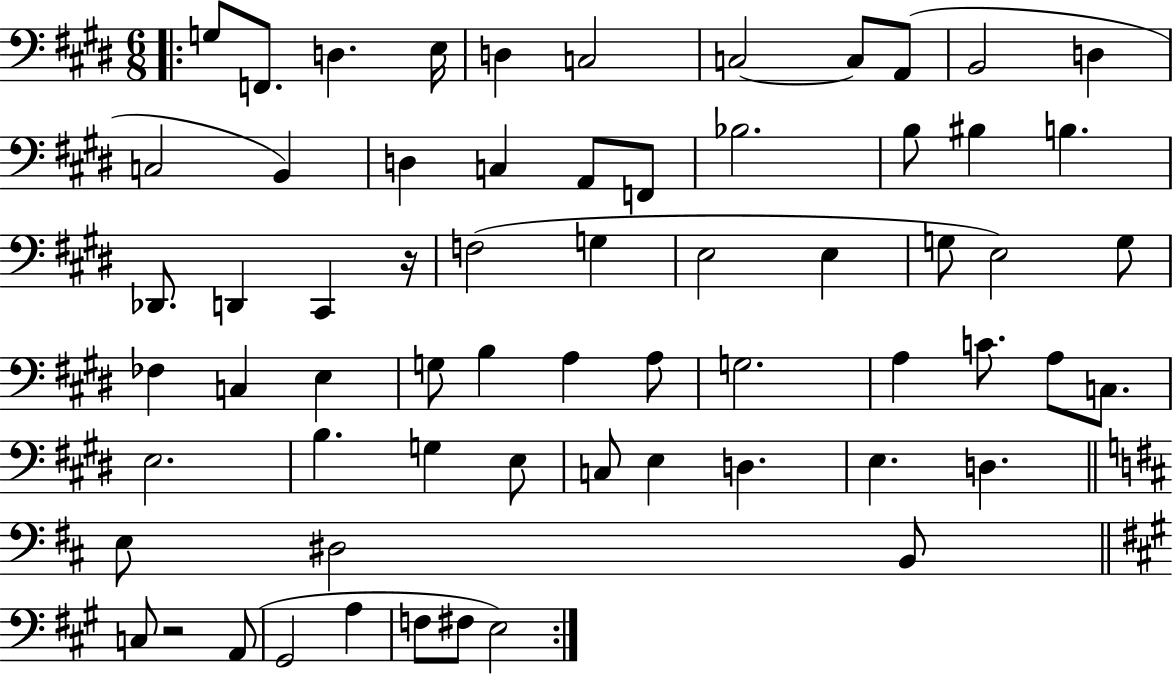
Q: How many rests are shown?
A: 2